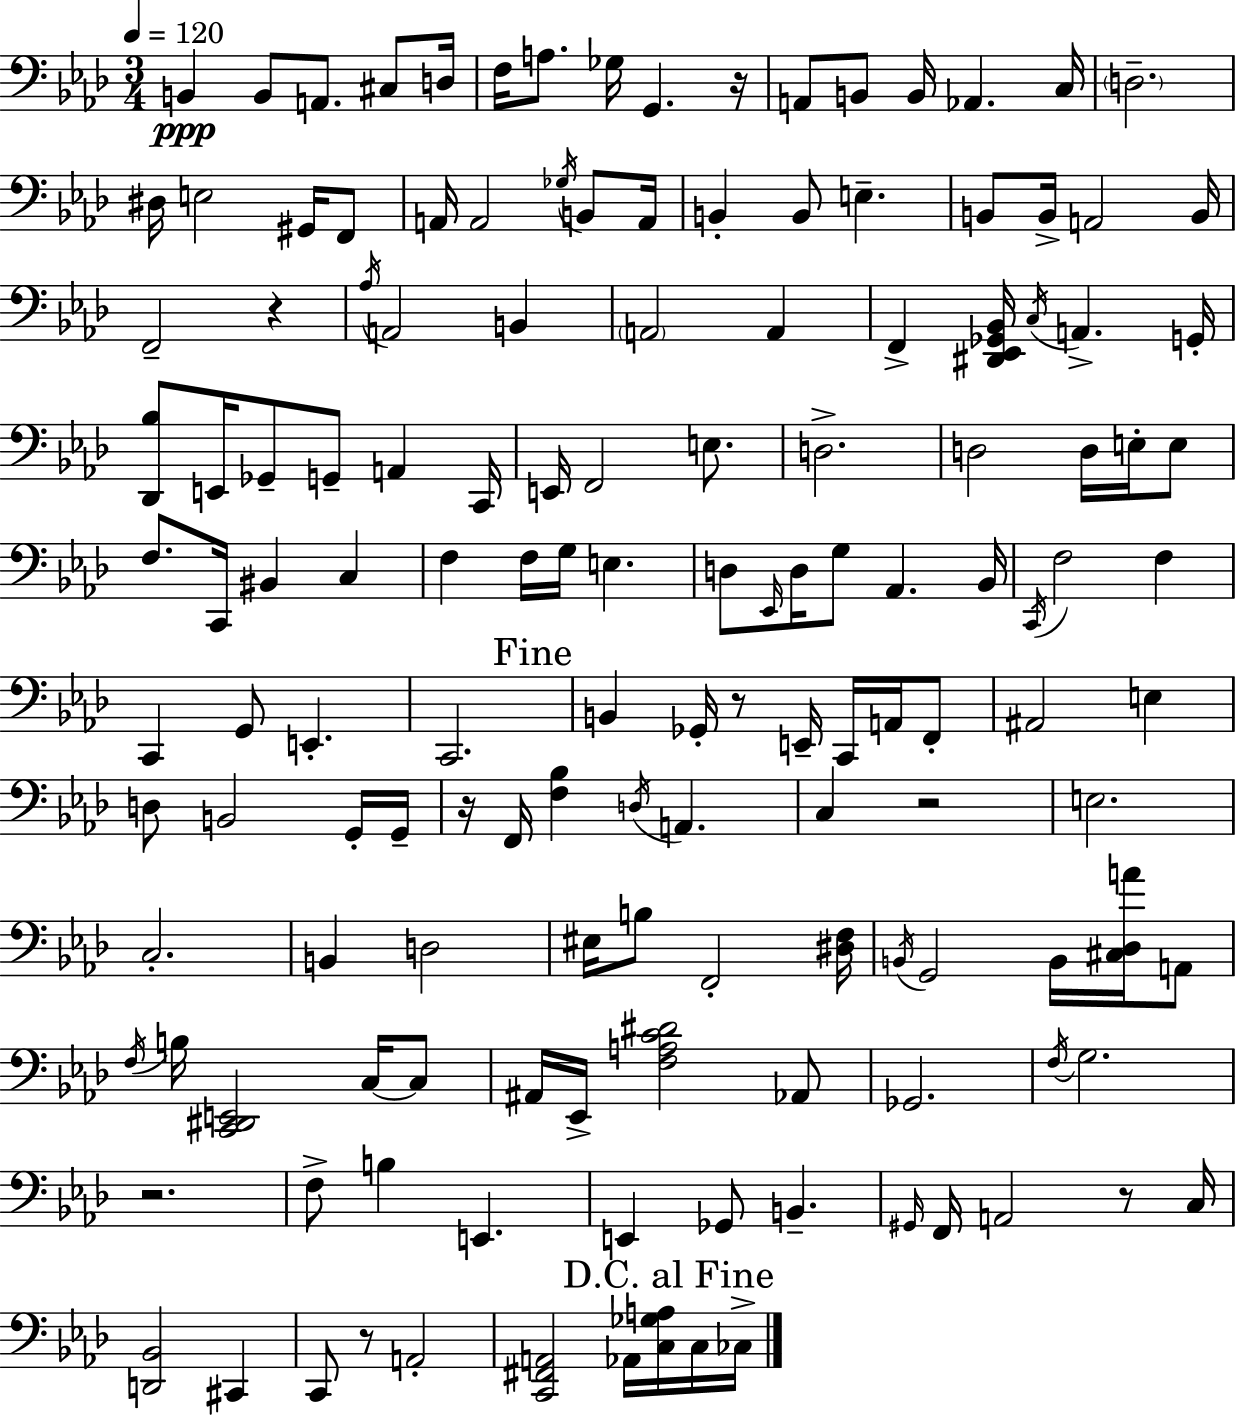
{
  \clef bass
  \numericTimeSignature
  \time 3/4
  \key f \minor
  \tempo 4 = 120
  b,4\ppp b,8 a,8. cis8 d16 | f16 a8. ges16 g,4. r16 | a,8 b,8 b,16 aes,4. c16 | \parenthesize d2.-- | \break dis16 e2 gis,16 f,8 | a,16 a,2 \acciaccatura { ges16 } b,8 a,16 | b,4-. b,8 e4.-- | b,8 b,16-> a,2 b,16 | \break f,2-- r4 | \acciaccatura { aes16 } a,2 b,4 | \parenthesize a,2 a,4 | f,4-> <dis, ees, ges, bes,>16 \acciaccatura { c16 } a,4.-> g,16-. | \break <des, bes>8 e,16 ges,8-- g,8-- a,4 c,16 | e,16 f,2 e8. | d2.-> | d2 d16 e16-. e8 | \break f8. c,16 bis,4 c4 | f4 f16 g16 e4. | d8 \grace { ees,16 } d16 g8 aes,4. bes,16 | \acciaccatura { c,16 } f2 f4 | \break c,4 g,8 e,4.-. | c,2. | \once \override Score.RehearsalMark.break-visibility = #begin-of-line-invisible \once \override Score.RehearsalMark.self-alignment-X = #RIGHT \mark "Fine" b,4 ges,16-. r8 e,16-- c,16 a,16 f,8-. | ais,2 e4 | \break d8 b,2 g,16-. g,16-- | r16 f,16 <f bes>4 \acciaccatura { d16 } a,4. | c4 r2 | e2. | \break c2.-. | b,4 d2 | eis16 b8 f,2-. <dis f>16 | \acciaccatura { b,16 } g,2 b,16 <cis des a'>16 a,8 | \break \acciaccatura { f16 } b16 <c, dis, e,>2 c16~ c8 | ais,16 ees,16-> <f a c' dis'>2 aes,8 | ges,2. | \acciaccatura { f16 } g2. | \break r2. | f8-> b4 e,4. | e,4 ges,8 b,4.-- | \grace { gis,16 } f,16 a,2 r8 c16 | \break <d, bes,>2 cis,4 | c,8 r8 a,2-. | <c, fis, a,>2 aes,16 <c ges a>16 c16 ces16-> | \once \override Score.RehearsalMark.break-visibility = #begin-of-line-invisible \once \override Score.RehearsalMark.self-alignment-X = #RIGHT \mark "D.C. al Fine" \bar "|."
}